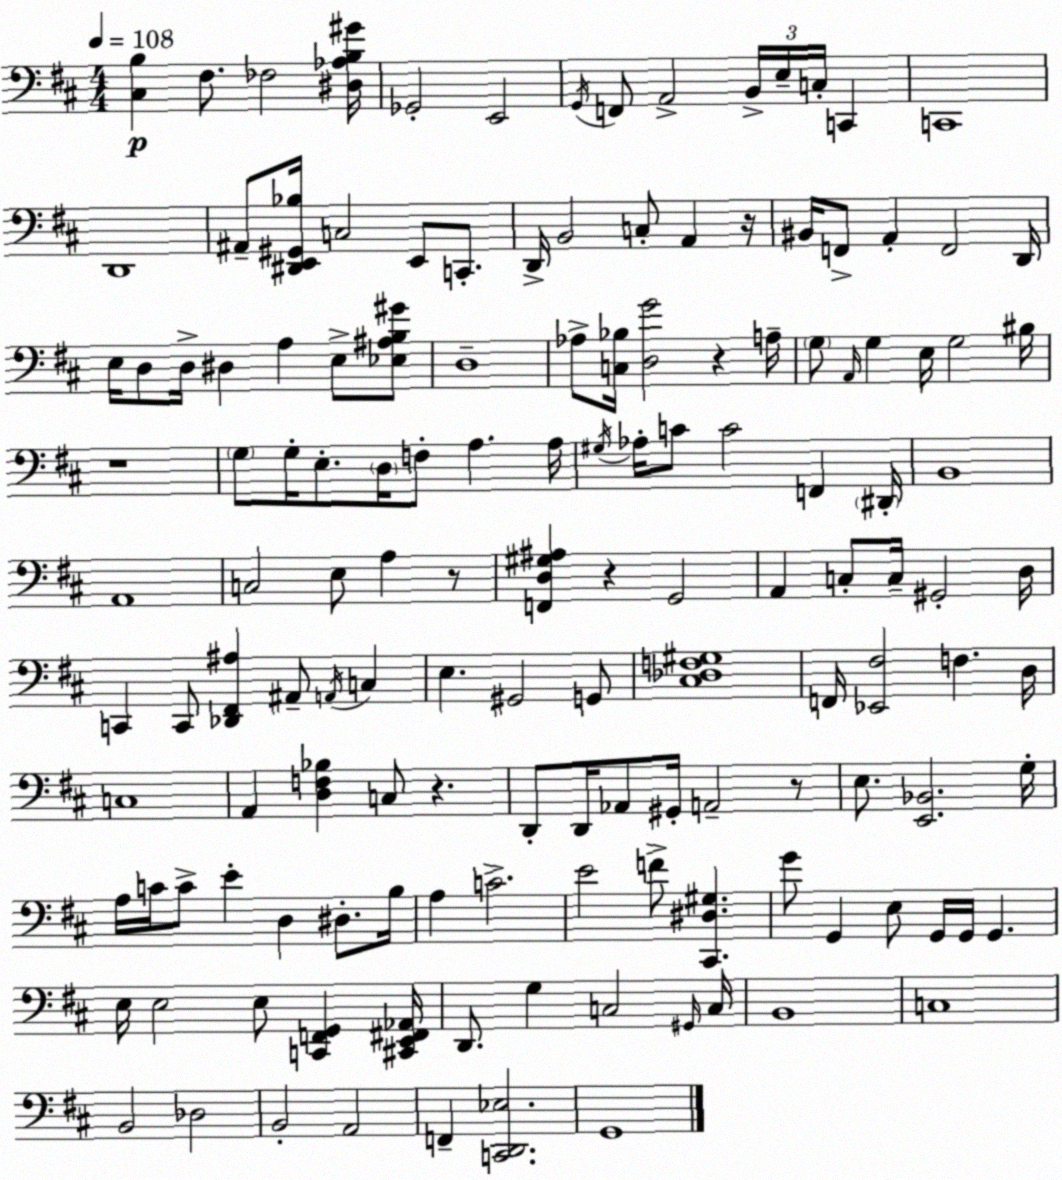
X:1
T:
M:4/4
L:1/8
Q:1/4=108
K:D clef=bass
!p![C,B,]2 F,3/2 _F,4 [^D,_A,B,^G]/2 | ._G,,4 E,,4 | {/G,,/2} =F,, !accent!A,,4 (3!accent!B,,/2 !tenuto!E,/2 .=C,/2 =C,,2 | =C,,8 |
D,,8 | !tenuto!^A,, [^D,,E,,^G,,_B,]/2 =C,4 E,, .=C,,3/2 | !accent!D,,/2 B,,4 .=C, A,,2 z/2 | ^B,,/2 !accent!=F,, .A,,2 =F,,4 D,,/2 |
E,/2 D, !accent!D,/2 ^D,2 A,2 !accent!E, [_E,^A,B,^G] | !tenuto!D,8 | !accent!_A, [=C,_B,]/2 [D,G]4 z2 !tenuto!=A,/2 | G, {A,,/2} G,2 E,/2 G,4 ^B,/2 |
z8 | G, .G,/2 .E,3/2 D,/2 .=F, A,3 A,/2 | {/^G,/2} ._A,/2 =C =C4 =F,,2 .^D,,/2 | B,,8 |
A,,8 | =C,4 E, A,2 z | [=F,,D,^G,^A,]2 z2 =G,,4 | A,,2 .=C, !tenuto!=C,/2 .^G,,4 D,/2 |
=C,,2 =C,, [_D,,F,,^A,]2 !tenuto!^A,, {/=A,,/2} =C,2 | E,3 ^G,,4 =G,, | [C,_D,=F,^G,]8 | =F,,/2 [_E,,^F,]4 =F,3 D,/2 |
=C,8 | A,,2 [D,=F,_B,]2 =C, z3 | .D,, D,,/2 _A,, .^G,,/2 !tenuto!=A,,4 z | E,3/2 [E,,_B,,]6 .G,/2 |
A,/2 =C/2 !accent!=C .E2 D,2 .^D,3/2 B,/2 | A,2 !accent!=C6 | E4 !accent!=F [C,,^D,^G,]3 | G G,,2 E, G,,/2 G,,/2 G,,3 |
E,/2 E,4 E, [=C,,=F,,G,,]2 [^C,,E,,^F,,_A,,]/2 | D,,3/2 G,2 =C,4 {^G,,/2} =C,/2 | B,,8 | =C,8 |
B,,4 _D,4 | .B,,4 A,,4 | !tenuto!=F,,2 [=C,,D,,_E,]6 | G,,8 |]